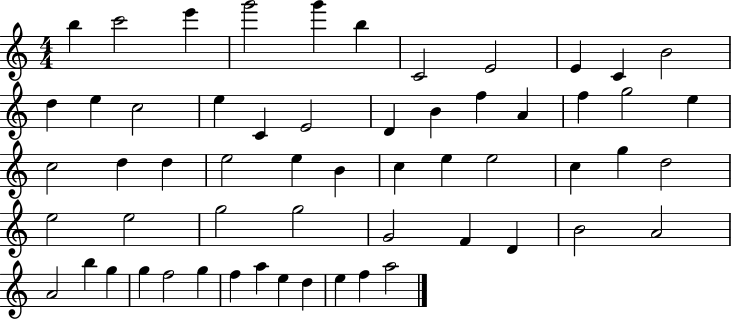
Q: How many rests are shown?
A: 0